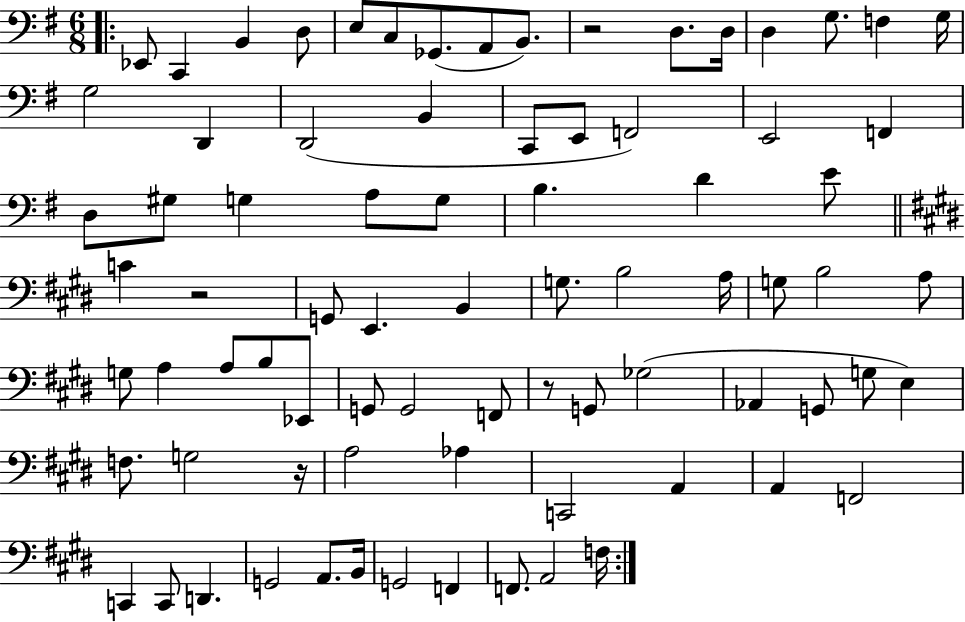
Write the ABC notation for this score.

X:1
T:
M:6/8
L:1/8
K:G clef=bass
|: _E,, C,,2 B,,2 D, | E, C, (_G,,3/2 A,, B,,3/2) | z4 D,3/2 D,/2 | D,2 G,3/2 =F,2 G,/2 |
G,4 D,,2 | (D,,4 B,,2 | C,, E,, =F,,4) | E,,4 =F,,2 |
D, ^G, =G,2 A, =G, | B,3 D2 E ||
K:E clef=bass
=C2 z4 | =G,, E,,3 B,,2 | =G,3/2 B,4 A,/2 | =G, B,4 A, |
=G, A,2 A, B, _E,, | =G,, =G,,4 =F,, | z =G,, (_G,4 | _A,,2 =G,, =G, E,2) |
=F,3/2 =G,4 z/2 | A,4 _A,2 | =C,,4 A,,2 | A,,2 =F,,4 |
=C,,2 =C,, =D,,3 | =G,,4 A,,3/2 B,,/2 | =G,,4 =F,,2 | =F,,3/2 A,,4 =F,/2 :|